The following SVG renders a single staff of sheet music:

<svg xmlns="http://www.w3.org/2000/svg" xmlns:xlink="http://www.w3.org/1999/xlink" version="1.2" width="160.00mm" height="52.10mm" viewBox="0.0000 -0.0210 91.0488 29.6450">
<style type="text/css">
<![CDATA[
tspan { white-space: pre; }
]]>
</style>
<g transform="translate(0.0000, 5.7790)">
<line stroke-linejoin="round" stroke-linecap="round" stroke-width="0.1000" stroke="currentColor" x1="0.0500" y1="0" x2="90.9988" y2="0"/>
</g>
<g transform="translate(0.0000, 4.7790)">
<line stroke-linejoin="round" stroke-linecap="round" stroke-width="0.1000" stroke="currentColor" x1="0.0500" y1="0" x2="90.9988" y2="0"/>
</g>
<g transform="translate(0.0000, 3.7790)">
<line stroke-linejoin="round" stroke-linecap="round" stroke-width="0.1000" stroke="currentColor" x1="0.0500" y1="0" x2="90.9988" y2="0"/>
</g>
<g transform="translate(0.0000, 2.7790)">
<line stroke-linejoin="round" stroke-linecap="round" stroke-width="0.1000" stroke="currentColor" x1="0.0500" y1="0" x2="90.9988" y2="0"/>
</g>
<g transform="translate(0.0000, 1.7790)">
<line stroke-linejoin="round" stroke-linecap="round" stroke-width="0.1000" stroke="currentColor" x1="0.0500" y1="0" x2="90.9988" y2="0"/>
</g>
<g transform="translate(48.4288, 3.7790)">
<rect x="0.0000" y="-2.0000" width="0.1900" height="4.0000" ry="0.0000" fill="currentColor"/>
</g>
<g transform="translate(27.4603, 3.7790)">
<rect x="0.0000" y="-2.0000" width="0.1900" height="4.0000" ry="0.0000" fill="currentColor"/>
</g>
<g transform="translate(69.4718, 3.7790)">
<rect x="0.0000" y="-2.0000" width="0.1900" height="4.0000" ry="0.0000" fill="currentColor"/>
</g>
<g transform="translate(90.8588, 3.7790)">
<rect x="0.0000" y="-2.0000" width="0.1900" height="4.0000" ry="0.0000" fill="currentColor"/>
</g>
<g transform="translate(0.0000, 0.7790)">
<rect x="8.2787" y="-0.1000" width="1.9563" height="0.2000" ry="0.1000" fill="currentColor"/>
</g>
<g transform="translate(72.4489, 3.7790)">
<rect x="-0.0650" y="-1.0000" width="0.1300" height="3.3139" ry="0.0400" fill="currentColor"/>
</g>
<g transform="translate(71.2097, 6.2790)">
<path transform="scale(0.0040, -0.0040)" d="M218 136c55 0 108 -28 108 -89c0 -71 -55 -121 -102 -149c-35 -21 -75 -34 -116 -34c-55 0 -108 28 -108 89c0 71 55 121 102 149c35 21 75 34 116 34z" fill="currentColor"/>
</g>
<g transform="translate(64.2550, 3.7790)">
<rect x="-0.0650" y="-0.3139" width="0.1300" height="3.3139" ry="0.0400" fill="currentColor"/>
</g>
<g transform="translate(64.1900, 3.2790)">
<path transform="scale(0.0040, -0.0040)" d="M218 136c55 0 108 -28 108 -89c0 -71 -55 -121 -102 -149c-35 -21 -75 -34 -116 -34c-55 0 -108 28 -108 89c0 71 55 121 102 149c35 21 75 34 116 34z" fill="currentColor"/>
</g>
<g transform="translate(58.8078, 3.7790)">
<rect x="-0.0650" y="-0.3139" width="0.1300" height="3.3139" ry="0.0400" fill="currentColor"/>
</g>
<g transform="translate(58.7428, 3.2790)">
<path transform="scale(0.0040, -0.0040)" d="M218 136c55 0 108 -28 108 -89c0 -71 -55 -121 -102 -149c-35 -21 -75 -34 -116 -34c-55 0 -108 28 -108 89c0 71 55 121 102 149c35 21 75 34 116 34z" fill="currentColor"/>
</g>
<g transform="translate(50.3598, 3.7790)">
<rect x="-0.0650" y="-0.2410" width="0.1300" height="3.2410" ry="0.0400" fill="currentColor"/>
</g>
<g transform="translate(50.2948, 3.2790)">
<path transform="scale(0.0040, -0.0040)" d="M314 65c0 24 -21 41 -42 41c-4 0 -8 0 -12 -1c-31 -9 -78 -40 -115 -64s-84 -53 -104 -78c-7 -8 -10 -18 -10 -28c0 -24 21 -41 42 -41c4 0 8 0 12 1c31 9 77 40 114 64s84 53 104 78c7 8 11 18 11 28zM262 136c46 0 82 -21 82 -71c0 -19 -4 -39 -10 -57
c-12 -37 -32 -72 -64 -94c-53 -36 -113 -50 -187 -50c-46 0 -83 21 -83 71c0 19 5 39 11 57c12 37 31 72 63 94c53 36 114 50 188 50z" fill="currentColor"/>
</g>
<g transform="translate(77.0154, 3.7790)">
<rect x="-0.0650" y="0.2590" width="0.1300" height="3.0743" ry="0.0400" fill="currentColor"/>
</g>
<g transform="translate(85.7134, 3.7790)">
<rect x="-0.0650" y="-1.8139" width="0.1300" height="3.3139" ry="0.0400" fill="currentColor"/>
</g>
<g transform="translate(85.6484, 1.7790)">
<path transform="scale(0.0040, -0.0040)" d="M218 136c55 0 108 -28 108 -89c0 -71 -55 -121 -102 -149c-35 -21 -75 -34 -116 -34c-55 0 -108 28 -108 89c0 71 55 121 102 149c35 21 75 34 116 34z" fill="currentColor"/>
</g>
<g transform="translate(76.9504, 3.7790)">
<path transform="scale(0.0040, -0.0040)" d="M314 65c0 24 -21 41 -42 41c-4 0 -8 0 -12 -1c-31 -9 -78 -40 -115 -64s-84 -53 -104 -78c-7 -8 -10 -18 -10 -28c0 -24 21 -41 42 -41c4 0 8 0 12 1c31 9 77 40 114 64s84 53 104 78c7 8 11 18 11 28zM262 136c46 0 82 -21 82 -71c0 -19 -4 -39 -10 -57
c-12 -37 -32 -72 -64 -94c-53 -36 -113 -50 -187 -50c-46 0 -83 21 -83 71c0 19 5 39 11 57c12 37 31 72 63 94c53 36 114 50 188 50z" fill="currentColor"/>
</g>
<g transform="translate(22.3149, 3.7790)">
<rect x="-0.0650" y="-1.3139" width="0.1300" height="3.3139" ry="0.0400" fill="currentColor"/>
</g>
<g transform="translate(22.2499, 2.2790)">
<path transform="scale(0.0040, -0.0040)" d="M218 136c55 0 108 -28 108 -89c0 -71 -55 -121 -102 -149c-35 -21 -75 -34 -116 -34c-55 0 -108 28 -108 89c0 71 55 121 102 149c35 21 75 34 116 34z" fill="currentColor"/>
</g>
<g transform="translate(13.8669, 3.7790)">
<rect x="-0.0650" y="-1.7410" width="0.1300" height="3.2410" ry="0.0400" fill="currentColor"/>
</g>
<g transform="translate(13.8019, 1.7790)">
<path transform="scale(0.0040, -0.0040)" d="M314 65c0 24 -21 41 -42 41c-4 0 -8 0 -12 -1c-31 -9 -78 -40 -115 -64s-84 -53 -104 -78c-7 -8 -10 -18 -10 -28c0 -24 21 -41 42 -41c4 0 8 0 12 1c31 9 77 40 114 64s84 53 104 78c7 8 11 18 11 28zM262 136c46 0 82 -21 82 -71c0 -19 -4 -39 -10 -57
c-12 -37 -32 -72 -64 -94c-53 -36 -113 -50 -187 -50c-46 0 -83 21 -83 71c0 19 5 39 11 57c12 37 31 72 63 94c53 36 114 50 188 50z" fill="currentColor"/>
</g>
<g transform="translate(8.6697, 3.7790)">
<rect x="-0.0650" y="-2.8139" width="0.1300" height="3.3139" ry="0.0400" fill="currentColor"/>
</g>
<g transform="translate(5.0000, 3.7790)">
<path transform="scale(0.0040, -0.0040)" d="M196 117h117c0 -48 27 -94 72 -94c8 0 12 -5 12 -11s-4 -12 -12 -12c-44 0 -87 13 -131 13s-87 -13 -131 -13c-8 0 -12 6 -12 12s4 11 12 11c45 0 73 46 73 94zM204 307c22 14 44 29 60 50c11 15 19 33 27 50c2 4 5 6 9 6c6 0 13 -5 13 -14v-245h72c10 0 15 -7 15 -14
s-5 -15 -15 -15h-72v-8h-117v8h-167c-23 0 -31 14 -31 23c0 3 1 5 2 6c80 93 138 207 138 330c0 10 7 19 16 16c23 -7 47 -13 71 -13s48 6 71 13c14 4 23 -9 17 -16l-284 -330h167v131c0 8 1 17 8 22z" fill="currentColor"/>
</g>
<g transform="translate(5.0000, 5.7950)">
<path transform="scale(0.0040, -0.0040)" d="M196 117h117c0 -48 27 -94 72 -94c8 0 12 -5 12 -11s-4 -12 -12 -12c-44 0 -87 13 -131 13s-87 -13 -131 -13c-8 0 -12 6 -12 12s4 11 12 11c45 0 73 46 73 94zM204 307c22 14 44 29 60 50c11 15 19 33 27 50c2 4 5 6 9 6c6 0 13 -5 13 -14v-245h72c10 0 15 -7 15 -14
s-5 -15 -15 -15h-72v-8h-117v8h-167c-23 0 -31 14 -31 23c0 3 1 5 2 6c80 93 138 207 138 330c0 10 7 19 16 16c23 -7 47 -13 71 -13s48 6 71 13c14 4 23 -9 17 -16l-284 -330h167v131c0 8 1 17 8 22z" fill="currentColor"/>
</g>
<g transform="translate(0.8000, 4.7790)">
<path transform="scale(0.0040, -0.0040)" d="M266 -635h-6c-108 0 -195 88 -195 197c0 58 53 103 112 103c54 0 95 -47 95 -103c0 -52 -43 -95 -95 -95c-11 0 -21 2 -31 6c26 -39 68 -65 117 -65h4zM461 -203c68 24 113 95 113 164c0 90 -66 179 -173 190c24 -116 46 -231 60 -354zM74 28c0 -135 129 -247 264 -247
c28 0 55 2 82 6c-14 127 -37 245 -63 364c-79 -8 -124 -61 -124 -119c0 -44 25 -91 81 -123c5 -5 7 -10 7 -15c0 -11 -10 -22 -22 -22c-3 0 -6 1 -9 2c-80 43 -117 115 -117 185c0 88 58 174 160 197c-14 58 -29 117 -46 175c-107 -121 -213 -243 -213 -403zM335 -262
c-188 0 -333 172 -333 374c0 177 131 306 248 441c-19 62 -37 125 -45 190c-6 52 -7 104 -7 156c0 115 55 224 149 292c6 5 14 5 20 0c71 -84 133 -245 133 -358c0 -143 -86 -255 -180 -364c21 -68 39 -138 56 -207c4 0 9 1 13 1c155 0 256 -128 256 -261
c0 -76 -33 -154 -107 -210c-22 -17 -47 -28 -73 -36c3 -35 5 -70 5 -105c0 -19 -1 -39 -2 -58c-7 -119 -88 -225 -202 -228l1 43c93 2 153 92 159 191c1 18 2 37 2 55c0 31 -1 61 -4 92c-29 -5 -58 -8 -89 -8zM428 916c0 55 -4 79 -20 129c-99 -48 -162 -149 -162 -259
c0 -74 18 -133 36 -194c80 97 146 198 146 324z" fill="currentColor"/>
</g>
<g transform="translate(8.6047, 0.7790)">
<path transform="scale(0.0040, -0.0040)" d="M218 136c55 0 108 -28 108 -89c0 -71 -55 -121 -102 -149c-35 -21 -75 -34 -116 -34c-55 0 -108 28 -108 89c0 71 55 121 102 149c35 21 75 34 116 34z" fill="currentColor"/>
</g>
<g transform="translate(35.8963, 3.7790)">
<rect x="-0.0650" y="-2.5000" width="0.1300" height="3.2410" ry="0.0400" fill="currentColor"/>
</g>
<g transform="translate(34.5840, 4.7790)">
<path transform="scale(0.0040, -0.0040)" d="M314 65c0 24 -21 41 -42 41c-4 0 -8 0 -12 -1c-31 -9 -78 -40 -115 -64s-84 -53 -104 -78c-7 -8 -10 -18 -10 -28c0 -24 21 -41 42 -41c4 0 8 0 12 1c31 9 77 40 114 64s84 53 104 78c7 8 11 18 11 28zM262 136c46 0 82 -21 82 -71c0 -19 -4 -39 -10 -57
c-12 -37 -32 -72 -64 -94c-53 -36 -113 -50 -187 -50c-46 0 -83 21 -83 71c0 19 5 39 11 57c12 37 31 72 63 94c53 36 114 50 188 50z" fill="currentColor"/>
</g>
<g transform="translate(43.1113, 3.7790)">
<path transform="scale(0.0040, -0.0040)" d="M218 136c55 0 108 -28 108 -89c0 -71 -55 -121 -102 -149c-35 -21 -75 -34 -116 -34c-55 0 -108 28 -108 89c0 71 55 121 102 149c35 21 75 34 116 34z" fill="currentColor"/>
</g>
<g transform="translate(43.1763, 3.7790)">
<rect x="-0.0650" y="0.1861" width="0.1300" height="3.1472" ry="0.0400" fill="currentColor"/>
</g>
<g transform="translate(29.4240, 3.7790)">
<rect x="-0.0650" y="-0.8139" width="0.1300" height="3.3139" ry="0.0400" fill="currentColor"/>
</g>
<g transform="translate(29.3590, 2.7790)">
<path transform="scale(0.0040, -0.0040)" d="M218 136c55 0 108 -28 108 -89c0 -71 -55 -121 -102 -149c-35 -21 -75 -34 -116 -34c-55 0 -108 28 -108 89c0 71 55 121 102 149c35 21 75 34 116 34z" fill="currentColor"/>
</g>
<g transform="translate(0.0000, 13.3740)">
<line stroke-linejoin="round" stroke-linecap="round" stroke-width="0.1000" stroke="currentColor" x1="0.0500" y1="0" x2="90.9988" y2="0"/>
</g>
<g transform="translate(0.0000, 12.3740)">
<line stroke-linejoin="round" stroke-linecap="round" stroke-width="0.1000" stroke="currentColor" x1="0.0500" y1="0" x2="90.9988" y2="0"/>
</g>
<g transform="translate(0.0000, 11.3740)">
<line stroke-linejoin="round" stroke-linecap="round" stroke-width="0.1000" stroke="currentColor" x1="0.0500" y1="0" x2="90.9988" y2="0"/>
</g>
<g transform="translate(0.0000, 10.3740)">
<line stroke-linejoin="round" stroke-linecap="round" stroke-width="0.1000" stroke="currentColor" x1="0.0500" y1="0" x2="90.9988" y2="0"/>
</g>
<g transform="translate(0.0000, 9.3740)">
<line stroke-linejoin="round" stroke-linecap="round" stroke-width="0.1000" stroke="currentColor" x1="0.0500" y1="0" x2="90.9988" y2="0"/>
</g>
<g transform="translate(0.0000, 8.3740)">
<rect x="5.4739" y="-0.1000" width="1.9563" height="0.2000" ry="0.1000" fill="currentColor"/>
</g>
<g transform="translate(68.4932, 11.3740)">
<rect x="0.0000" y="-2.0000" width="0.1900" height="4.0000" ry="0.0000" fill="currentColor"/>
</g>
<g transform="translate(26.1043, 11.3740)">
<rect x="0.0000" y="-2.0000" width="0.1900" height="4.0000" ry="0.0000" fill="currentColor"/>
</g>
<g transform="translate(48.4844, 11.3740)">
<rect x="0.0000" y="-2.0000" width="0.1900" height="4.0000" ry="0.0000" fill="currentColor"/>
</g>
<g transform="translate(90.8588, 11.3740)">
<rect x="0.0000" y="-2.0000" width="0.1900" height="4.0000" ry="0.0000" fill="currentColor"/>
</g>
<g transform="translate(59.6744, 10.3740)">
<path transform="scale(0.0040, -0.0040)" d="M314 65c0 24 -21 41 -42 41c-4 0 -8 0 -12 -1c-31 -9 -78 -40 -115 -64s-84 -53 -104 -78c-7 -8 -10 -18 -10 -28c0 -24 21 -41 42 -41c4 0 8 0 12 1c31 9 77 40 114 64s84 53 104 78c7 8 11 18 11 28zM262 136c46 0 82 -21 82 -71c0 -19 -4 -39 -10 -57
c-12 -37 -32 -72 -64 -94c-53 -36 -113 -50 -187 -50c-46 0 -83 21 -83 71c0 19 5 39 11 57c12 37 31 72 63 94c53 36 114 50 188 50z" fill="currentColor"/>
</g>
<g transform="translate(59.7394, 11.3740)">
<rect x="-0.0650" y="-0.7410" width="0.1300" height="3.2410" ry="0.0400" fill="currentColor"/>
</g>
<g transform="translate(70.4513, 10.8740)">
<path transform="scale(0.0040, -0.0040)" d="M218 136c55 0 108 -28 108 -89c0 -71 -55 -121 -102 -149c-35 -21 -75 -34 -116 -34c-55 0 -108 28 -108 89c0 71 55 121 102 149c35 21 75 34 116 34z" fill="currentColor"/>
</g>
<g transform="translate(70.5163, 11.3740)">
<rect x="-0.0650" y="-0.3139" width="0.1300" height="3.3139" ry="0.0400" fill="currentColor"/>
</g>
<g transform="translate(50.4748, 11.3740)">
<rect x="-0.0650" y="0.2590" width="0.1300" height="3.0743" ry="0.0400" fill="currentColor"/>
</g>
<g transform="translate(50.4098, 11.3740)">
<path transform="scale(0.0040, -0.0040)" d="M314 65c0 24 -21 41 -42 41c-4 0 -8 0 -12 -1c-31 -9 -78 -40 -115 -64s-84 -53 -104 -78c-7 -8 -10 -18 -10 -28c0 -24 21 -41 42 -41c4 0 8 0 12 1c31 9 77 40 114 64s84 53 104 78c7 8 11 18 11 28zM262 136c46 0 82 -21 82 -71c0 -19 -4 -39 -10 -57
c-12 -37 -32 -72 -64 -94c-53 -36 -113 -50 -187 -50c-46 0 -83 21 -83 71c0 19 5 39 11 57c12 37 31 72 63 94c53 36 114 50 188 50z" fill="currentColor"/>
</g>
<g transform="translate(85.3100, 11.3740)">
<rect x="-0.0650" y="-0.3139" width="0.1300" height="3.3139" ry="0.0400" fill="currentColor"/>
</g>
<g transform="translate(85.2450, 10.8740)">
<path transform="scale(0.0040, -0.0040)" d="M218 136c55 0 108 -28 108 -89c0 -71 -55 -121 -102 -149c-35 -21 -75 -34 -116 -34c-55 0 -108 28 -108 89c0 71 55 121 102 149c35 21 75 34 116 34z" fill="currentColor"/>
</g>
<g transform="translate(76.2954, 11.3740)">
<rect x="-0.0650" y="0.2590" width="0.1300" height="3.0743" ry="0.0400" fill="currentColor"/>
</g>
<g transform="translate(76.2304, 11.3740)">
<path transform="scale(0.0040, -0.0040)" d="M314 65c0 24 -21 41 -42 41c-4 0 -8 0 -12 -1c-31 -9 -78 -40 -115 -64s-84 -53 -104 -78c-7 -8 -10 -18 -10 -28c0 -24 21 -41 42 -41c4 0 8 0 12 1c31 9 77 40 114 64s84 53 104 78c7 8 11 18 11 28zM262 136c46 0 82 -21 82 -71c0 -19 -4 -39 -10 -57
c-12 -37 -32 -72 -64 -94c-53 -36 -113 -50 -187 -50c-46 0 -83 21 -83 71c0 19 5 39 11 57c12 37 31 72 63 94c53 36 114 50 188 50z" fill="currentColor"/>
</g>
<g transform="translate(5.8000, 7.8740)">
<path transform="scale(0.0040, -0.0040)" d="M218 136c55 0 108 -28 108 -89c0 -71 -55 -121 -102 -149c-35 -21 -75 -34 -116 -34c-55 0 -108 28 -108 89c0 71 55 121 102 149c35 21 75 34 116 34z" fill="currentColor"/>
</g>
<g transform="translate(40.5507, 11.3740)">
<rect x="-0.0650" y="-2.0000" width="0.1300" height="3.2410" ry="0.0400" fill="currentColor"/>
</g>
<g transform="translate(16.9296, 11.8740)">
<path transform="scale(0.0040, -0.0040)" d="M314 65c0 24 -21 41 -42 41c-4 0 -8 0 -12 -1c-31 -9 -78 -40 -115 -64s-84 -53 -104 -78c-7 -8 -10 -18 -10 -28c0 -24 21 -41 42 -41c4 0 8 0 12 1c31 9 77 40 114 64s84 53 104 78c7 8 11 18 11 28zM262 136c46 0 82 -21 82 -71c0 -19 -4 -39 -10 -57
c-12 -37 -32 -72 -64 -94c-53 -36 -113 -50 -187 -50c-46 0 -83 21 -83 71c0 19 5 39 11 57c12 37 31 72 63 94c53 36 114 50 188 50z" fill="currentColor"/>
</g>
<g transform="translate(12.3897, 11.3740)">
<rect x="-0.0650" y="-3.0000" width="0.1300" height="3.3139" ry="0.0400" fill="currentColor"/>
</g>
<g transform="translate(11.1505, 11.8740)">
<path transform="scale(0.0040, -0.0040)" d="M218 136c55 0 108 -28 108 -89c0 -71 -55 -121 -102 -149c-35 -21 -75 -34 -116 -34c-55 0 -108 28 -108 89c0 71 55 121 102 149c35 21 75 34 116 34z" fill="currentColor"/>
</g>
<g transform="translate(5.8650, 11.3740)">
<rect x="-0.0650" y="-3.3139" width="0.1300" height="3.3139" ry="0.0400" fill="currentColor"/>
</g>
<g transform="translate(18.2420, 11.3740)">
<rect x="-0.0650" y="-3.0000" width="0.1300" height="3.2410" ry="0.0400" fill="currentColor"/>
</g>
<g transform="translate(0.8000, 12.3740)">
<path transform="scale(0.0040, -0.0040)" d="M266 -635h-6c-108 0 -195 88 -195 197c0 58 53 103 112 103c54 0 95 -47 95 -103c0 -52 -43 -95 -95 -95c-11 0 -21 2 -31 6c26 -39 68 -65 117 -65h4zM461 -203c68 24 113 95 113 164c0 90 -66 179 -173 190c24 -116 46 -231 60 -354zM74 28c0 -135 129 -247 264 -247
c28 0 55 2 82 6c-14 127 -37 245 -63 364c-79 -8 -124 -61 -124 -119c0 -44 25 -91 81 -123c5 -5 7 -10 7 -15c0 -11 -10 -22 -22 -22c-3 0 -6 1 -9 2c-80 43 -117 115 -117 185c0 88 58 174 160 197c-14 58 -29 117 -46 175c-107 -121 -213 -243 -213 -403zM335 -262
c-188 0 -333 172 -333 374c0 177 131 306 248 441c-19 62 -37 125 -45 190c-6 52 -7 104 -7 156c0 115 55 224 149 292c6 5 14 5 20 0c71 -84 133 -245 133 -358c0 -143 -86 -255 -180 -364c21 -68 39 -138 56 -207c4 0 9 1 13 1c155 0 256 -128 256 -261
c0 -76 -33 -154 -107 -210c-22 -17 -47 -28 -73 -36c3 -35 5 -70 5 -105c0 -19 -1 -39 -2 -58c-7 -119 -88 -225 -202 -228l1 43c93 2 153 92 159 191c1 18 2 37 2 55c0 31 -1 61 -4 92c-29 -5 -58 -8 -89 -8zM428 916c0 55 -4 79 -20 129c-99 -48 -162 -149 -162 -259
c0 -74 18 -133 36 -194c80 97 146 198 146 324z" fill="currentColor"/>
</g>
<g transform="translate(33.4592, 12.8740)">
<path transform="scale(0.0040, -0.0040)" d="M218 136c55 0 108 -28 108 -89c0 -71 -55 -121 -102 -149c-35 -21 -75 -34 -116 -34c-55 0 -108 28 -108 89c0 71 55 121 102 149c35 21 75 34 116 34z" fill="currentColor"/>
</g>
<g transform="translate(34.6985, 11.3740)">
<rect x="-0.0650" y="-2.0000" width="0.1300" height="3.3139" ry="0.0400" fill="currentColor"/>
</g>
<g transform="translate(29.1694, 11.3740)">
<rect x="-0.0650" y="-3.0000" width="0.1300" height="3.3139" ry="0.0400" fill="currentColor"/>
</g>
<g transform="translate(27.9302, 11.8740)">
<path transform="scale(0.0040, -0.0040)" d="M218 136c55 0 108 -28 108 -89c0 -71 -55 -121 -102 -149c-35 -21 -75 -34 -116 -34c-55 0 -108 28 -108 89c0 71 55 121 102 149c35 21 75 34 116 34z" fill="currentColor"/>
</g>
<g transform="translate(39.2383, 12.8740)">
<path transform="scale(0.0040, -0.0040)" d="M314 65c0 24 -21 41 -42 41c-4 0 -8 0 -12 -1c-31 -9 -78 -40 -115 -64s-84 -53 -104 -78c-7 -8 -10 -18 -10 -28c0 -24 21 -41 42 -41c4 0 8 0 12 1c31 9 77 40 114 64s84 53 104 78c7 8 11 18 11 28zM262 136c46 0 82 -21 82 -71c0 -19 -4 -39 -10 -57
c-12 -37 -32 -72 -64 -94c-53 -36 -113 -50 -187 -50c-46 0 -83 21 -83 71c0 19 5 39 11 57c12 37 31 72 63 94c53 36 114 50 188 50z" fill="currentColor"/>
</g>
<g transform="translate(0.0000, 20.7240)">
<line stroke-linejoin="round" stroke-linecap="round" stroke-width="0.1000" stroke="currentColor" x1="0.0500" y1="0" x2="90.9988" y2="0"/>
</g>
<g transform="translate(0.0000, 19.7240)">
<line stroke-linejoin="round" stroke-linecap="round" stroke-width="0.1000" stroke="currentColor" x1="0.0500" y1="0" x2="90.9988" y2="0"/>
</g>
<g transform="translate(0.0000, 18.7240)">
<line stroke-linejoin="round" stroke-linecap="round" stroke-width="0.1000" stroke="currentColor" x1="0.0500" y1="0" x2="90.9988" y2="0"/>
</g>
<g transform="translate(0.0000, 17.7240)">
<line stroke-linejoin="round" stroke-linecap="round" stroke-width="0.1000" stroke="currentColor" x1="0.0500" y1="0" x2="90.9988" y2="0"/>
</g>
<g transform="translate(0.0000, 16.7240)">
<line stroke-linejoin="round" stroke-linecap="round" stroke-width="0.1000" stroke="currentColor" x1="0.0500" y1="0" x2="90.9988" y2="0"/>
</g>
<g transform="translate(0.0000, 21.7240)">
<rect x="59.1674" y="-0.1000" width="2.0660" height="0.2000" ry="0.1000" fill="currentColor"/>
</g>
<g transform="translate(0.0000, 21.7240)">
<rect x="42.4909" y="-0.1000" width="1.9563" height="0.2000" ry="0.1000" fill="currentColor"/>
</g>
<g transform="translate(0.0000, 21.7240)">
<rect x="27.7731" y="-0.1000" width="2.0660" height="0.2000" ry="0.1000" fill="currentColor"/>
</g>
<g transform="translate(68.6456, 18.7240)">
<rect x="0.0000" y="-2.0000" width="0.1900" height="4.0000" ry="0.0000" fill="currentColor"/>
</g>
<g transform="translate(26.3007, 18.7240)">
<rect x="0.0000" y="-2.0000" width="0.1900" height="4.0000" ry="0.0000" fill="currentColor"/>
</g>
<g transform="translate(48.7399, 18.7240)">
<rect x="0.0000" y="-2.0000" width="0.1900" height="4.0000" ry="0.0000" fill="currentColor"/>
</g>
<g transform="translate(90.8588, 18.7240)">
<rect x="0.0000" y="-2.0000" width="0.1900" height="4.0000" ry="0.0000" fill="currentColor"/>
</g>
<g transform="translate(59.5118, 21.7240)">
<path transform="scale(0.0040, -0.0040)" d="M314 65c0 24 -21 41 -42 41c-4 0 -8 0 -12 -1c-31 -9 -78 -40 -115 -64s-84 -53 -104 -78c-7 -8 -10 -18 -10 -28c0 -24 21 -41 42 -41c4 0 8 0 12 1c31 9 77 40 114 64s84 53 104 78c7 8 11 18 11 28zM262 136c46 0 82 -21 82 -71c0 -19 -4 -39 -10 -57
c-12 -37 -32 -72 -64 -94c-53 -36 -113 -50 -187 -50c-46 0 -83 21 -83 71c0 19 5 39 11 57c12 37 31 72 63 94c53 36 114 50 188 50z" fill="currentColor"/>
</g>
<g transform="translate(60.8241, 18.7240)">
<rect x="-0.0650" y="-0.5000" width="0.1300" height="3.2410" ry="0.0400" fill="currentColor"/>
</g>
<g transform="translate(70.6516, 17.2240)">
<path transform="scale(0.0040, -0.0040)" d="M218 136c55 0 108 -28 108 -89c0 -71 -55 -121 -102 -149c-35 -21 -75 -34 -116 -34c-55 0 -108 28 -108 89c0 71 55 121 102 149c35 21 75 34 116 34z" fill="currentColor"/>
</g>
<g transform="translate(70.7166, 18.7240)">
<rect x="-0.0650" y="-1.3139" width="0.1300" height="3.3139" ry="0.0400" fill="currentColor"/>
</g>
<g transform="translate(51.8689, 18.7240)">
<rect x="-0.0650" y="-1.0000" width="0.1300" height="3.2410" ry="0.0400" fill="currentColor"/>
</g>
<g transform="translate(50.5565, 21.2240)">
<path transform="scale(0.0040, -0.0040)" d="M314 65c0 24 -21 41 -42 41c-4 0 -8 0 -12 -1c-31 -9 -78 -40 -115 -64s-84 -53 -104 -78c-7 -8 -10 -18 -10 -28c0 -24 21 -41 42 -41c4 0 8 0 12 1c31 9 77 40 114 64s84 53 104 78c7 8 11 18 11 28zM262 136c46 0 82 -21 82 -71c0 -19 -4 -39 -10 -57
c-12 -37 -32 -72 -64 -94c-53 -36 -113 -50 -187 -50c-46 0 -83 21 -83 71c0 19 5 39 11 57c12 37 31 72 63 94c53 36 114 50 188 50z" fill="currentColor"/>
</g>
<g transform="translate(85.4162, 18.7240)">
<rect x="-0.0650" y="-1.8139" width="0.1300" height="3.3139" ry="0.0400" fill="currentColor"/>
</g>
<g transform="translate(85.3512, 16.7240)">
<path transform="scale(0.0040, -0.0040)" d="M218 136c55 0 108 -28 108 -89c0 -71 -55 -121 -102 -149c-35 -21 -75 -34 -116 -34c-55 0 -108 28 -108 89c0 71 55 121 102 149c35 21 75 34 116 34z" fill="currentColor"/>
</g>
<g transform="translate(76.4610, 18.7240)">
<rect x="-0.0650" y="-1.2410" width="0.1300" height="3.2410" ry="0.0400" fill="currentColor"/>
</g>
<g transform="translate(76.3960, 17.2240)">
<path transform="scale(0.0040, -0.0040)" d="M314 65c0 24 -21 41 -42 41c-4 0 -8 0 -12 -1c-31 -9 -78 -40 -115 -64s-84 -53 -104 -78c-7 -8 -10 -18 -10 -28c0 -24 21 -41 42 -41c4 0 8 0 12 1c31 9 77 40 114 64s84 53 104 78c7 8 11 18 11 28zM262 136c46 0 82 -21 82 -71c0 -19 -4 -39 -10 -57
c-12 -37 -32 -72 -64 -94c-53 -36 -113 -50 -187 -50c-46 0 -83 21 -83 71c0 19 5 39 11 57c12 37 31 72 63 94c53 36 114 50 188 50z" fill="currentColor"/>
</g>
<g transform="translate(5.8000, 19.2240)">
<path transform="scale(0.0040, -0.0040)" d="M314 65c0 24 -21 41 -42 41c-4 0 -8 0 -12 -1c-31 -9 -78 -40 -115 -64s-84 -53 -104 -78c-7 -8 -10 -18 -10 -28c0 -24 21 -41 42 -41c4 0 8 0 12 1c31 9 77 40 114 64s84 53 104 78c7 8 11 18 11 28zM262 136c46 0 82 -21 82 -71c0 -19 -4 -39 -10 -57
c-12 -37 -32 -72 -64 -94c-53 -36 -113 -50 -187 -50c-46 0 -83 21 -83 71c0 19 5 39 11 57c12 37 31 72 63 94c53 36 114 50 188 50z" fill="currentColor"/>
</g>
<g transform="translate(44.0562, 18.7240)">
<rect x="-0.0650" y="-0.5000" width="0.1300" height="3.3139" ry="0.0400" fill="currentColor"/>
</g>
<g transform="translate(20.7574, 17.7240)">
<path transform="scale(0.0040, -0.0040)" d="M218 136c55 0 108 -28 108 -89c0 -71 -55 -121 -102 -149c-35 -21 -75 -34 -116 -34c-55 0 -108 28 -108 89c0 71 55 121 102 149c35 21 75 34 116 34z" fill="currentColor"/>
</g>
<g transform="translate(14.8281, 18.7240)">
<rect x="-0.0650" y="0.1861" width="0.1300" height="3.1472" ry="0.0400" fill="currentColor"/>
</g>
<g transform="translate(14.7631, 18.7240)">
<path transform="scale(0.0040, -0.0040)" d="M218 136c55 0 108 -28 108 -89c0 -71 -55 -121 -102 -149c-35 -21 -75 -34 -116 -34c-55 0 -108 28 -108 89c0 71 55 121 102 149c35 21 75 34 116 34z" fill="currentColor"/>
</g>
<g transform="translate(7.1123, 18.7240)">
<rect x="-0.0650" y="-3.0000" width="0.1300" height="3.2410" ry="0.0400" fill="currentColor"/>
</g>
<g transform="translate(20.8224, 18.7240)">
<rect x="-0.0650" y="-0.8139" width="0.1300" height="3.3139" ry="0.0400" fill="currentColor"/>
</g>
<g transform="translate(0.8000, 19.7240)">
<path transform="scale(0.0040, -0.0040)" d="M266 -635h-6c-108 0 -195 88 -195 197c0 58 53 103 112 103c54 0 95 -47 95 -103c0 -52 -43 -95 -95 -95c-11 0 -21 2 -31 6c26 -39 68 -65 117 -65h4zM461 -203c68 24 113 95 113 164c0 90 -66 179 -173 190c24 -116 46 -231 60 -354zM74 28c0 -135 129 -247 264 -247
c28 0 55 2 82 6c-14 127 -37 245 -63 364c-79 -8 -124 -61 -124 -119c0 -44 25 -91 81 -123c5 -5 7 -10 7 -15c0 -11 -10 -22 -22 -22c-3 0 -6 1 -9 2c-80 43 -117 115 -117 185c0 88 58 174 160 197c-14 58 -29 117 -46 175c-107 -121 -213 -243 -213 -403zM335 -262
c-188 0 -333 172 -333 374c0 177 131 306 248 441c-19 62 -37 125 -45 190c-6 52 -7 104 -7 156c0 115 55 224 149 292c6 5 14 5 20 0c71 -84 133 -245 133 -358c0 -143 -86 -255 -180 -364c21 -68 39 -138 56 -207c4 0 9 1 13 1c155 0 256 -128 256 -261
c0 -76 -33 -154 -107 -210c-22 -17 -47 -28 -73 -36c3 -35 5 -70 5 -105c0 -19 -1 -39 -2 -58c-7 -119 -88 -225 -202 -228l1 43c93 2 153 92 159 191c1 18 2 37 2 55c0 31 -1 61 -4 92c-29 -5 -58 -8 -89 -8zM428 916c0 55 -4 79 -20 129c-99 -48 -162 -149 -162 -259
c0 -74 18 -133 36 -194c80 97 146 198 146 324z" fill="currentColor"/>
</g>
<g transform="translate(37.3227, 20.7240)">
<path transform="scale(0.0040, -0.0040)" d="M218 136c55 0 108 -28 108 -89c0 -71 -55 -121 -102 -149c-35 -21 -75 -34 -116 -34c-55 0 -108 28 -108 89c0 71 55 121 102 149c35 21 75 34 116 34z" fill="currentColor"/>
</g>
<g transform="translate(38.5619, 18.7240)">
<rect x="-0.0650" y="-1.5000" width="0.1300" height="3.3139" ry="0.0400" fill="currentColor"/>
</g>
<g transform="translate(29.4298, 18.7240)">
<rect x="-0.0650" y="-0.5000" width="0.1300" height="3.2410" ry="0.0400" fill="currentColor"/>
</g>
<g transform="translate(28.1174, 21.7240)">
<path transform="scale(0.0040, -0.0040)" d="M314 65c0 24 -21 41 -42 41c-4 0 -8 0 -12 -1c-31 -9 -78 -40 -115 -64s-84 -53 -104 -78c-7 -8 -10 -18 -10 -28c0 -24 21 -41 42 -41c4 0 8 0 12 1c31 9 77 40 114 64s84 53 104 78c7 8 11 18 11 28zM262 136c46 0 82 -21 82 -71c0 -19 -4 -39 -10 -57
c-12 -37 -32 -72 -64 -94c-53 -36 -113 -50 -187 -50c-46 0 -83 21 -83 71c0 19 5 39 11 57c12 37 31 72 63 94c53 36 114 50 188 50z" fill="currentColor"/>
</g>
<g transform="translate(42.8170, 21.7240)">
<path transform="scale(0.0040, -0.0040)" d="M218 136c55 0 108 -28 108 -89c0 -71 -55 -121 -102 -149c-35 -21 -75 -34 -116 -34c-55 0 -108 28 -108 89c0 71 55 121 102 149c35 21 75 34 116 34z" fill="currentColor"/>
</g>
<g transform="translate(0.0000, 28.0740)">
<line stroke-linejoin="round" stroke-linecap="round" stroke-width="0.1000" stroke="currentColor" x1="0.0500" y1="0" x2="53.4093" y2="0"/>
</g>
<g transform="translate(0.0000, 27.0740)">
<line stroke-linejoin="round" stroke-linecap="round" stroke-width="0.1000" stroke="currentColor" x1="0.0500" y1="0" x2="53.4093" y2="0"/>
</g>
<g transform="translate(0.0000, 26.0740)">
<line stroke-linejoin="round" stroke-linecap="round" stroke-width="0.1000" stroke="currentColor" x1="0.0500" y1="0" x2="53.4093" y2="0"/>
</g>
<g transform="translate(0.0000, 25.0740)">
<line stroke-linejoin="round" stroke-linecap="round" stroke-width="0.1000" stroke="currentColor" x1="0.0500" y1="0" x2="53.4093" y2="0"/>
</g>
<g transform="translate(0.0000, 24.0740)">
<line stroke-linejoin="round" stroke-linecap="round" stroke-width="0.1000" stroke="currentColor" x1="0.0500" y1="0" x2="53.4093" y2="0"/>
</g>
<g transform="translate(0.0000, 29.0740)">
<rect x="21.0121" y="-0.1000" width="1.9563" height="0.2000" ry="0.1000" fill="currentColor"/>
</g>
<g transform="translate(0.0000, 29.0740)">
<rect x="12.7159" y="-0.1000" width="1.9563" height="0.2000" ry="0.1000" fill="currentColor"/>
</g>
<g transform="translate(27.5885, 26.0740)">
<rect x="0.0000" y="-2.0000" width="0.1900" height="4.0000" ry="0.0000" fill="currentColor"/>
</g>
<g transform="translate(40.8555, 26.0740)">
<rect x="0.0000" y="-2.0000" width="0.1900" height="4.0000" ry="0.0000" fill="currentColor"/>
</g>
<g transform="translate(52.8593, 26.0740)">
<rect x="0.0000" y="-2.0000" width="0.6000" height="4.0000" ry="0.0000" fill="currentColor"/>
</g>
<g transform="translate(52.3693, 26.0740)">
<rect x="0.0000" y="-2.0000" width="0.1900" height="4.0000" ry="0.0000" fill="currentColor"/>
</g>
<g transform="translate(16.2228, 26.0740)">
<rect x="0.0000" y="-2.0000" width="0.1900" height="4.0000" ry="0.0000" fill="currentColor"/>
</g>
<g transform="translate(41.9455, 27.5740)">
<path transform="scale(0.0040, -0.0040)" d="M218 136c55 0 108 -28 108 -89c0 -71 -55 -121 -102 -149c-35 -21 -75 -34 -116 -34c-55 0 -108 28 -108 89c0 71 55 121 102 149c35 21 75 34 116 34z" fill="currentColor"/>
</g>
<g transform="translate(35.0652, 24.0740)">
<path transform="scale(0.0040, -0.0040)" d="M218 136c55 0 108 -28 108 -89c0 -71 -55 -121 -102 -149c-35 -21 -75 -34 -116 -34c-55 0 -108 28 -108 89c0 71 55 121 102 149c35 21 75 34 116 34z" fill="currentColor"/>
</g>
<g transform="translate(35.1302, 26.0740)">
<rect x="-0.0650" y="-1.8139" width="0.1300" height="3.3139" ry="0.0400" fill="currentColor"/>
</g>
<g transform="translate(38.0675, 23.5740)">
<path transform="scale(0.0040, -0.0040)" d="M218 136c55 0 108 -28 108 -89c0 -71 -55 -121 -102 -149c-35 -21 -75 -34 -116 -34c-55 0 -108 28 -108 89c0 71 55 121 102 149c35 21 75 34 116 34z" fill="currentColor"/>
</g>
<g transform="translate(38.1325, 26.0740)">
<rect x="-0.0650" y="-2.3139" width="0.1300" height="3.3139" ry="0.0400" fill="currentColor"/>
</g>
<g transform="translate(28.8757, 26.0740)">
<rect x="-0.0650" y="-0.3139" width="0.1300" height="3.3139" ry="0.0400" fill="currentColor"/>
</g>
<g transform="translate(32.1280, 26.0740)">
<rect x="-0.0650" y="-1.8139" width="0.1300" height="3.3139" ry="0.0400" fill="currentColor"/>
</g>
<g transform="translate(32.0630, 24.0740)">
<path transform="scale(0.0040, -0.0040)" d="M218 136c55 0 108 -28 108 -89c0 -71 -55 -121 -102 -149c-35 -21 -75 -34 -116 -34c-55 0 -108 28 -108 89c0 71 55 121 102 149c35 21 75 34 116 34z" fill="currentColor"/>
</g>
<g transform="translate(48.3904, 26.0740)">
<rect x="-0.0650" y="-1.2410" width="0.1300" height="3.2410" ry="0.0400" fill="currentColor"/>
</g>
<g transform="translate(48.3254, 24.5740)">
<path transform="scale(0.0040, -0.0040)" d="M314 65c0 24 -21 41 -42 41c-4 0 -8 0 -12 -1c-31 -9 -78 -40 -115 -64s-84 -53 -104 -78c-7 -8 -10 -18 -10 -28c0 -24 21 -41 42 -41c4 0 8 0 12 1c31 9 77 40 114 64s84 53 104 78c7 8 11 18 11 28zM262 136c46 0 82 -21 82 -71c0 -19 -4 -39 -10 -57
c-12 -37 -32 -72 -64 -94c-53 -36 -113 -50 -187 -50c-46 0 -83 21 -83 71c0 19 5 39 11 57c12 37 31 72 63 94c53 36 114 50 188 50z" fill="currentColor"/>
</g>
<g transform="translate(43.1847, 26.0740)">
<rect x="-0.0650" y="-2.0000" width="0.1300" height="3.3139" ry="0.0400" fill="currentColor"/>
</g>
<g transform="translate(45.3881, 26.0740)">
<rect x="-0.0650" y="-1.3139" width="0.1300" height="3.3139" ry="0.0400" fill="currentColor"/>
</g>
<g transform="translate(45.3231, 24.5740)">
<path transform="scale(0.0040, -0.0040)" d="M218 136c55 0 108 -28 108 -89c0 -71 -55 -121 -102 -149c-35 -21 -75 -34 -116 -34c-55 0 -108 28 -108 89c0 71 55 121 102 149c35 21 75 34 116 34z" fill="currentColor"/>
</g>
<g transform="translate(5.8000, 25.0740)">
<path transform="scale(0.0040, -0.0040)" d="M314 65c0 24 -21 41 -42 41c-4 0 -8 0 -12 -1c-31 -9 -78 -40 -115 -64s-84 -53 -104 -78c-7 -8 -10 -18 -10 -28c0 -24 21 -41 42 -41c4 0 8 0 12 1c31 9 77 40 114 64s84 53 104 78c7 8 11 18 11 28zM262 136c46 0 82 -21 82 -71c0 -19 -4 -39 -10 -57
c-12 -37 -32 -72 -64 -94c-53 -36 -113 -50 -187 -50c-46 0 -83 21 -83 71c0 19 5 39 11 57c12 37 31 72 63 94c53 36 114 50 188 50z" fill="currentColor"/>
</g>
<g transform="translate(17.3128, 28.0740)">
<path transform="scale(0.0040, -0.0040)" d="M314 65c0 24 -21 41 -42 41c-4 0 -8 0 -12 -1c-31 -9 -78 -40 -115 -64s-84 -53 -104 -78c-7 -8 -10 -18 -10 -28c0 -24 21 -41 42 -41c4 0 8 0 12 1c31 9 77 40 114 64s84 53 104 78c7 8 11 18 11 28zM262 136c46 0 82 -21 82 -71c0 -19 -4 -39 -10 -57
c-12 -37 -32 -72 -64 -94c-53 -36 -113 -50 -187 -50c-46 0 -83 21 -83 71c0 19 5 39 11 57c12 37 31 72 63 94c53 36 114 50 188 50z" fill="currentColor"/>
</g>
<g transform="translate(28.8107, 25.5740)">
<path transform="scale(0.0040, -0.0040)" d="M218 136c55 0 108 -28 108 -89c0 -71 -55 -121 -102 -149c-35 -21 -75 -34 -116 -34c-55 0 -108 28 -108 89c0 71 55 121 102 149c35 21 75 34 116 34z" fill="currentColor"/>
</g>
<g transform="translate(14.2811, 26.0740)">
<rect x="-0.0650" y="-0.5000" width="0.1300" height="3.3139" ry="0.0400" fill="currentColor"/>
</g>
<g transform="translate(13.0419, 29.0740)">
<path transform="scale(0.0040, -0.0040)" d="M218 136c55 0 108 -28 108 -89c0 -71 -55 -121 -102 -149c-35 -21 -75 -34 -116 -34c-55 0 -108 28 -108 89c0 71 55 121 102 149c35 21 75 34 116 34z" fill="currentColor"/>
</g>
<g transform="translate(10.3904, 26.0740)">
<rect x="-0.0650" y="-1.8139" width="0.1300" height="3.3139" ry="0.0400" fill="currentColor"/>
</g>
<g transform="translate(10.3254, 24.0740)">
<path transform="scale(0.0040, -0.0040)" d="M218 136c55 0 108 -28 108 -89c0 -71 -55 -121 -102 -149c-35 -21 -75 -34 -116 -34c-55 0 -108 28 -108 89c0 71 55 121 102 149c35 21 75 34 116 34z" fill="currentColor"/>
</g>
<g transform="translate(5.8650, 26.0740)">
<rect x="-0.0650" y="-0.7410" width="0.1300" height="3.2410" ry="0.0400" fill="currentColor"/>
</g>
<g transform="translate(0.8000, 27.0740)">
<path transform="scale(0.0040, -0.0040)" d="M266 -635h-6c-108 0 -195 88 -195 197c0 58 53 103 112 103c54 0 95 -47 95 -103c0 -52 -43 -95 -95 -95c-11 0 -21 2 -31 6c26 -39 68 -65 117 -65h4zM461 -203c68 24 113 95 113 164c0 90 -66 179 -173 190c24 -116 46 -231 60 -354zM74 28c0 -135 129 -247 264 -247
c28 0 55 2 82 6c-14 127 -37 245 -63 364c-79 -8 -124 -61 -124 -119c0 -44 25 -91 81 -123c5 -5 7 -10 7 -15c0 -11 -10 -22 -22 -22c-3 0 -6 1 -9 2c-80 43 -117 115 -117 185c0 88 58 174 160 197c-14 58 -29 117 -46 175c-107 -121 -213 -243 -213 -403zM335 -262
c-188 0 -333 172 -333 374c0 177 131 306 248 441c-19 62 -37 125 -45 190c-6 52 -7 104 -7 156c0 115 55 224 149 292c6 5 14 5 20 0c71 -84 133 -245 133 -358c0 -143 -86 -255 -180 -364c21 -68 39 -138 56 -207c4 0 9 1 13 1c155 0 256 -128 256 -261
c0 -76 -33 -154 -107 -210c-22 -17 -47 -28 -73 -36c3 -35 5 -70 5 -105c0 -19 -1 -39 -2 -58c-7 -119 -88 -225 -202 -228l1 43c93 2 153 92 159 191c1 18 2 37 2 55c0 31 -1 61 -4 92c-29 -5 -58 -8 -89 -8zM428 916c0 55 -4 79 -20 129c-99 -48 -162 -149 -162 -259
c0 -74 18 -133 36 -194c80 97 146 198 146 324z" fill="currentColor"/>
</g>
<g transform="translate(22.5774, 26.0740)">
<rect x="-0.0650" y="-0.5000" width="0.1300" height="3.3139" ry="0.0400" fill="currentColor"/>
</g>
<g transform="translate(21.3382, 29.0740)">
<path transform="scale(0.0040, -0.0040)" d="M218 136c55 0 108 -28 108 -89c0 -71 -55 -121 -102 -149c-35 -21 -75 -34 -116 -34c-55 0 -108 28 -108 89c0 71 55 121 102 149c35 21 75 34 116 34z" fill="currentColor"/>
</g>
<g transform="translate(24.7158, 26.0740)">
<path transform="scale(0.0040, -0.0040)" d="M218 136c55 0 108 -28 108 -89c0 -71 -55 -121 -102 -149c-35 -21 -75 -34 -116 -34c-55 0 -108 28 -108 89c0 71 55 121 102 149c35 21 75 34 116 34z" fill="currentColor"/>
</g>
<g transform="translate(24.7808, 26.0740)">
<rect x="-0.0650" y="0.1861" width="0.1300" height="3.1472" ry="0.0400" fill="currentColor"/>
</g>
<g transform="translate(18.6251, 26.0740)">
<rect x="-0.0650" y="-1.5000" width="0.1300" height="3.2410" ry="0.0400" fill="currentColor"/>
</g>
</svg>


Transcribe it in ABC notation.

X:1
T:
M:4/4
L:1/8
K:C
a2 f4 e2 | d2 G4 B2 | c4 c2 c2 | D2 B4 f2 |
b2 A2 A4 | A2 F2 F4 | B4 d4 | c2 B4 c2 |
A4 B2 d2 | C4 E2 C2 | D4 C4 | e2 e4 f2 |
d4 f2 C2 | E4 C2 B2 | c2 f2 f2 g2 | F2 e2 e4 |]